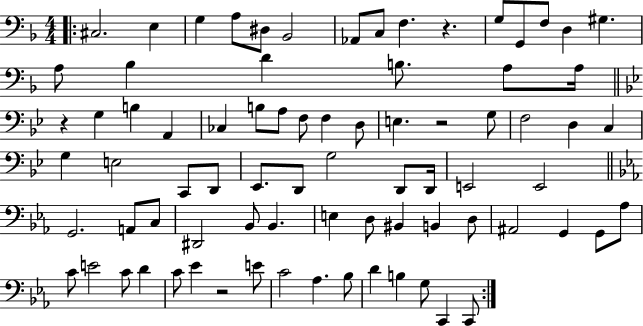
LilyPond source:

{
  \clef bass
  \numericTimeSignature
  \time 4/4
  \key f \major
  \repeat volta 2 { \bar ".|:" cis2. e4 | g4 a8 dis8 bes,2 | aes,8 c8 f4. r4. | g8 g,8 f8 d4 gis4. | \break a8 bes4 d'4 b8. a8 a16 | \bar "||" \break \key g \minor r4 g4 b4 a,4 | ces4 b8 a8 f8 f4 d8 | e4. r2 g8 | f2 d4 c4 | \break g4 e2 c,8 d,8 | ees,8. d,8 g2 d,8 d,16 | e,2 e,2 | \bar "||" \break \key c \minor g,2. a,8 c8 | dis,2 bes,8 bes,4. | e4 d8 bis,4 b,4 d8 | ais,2 g,4 g,8 aes8 | \break c'8 e'2 c'8 d'4 | c'8 ees'4 r2 e'8 | c'2 aes4. bes8 | d'4 b4 g8 c,4 c,8 | \break }
}